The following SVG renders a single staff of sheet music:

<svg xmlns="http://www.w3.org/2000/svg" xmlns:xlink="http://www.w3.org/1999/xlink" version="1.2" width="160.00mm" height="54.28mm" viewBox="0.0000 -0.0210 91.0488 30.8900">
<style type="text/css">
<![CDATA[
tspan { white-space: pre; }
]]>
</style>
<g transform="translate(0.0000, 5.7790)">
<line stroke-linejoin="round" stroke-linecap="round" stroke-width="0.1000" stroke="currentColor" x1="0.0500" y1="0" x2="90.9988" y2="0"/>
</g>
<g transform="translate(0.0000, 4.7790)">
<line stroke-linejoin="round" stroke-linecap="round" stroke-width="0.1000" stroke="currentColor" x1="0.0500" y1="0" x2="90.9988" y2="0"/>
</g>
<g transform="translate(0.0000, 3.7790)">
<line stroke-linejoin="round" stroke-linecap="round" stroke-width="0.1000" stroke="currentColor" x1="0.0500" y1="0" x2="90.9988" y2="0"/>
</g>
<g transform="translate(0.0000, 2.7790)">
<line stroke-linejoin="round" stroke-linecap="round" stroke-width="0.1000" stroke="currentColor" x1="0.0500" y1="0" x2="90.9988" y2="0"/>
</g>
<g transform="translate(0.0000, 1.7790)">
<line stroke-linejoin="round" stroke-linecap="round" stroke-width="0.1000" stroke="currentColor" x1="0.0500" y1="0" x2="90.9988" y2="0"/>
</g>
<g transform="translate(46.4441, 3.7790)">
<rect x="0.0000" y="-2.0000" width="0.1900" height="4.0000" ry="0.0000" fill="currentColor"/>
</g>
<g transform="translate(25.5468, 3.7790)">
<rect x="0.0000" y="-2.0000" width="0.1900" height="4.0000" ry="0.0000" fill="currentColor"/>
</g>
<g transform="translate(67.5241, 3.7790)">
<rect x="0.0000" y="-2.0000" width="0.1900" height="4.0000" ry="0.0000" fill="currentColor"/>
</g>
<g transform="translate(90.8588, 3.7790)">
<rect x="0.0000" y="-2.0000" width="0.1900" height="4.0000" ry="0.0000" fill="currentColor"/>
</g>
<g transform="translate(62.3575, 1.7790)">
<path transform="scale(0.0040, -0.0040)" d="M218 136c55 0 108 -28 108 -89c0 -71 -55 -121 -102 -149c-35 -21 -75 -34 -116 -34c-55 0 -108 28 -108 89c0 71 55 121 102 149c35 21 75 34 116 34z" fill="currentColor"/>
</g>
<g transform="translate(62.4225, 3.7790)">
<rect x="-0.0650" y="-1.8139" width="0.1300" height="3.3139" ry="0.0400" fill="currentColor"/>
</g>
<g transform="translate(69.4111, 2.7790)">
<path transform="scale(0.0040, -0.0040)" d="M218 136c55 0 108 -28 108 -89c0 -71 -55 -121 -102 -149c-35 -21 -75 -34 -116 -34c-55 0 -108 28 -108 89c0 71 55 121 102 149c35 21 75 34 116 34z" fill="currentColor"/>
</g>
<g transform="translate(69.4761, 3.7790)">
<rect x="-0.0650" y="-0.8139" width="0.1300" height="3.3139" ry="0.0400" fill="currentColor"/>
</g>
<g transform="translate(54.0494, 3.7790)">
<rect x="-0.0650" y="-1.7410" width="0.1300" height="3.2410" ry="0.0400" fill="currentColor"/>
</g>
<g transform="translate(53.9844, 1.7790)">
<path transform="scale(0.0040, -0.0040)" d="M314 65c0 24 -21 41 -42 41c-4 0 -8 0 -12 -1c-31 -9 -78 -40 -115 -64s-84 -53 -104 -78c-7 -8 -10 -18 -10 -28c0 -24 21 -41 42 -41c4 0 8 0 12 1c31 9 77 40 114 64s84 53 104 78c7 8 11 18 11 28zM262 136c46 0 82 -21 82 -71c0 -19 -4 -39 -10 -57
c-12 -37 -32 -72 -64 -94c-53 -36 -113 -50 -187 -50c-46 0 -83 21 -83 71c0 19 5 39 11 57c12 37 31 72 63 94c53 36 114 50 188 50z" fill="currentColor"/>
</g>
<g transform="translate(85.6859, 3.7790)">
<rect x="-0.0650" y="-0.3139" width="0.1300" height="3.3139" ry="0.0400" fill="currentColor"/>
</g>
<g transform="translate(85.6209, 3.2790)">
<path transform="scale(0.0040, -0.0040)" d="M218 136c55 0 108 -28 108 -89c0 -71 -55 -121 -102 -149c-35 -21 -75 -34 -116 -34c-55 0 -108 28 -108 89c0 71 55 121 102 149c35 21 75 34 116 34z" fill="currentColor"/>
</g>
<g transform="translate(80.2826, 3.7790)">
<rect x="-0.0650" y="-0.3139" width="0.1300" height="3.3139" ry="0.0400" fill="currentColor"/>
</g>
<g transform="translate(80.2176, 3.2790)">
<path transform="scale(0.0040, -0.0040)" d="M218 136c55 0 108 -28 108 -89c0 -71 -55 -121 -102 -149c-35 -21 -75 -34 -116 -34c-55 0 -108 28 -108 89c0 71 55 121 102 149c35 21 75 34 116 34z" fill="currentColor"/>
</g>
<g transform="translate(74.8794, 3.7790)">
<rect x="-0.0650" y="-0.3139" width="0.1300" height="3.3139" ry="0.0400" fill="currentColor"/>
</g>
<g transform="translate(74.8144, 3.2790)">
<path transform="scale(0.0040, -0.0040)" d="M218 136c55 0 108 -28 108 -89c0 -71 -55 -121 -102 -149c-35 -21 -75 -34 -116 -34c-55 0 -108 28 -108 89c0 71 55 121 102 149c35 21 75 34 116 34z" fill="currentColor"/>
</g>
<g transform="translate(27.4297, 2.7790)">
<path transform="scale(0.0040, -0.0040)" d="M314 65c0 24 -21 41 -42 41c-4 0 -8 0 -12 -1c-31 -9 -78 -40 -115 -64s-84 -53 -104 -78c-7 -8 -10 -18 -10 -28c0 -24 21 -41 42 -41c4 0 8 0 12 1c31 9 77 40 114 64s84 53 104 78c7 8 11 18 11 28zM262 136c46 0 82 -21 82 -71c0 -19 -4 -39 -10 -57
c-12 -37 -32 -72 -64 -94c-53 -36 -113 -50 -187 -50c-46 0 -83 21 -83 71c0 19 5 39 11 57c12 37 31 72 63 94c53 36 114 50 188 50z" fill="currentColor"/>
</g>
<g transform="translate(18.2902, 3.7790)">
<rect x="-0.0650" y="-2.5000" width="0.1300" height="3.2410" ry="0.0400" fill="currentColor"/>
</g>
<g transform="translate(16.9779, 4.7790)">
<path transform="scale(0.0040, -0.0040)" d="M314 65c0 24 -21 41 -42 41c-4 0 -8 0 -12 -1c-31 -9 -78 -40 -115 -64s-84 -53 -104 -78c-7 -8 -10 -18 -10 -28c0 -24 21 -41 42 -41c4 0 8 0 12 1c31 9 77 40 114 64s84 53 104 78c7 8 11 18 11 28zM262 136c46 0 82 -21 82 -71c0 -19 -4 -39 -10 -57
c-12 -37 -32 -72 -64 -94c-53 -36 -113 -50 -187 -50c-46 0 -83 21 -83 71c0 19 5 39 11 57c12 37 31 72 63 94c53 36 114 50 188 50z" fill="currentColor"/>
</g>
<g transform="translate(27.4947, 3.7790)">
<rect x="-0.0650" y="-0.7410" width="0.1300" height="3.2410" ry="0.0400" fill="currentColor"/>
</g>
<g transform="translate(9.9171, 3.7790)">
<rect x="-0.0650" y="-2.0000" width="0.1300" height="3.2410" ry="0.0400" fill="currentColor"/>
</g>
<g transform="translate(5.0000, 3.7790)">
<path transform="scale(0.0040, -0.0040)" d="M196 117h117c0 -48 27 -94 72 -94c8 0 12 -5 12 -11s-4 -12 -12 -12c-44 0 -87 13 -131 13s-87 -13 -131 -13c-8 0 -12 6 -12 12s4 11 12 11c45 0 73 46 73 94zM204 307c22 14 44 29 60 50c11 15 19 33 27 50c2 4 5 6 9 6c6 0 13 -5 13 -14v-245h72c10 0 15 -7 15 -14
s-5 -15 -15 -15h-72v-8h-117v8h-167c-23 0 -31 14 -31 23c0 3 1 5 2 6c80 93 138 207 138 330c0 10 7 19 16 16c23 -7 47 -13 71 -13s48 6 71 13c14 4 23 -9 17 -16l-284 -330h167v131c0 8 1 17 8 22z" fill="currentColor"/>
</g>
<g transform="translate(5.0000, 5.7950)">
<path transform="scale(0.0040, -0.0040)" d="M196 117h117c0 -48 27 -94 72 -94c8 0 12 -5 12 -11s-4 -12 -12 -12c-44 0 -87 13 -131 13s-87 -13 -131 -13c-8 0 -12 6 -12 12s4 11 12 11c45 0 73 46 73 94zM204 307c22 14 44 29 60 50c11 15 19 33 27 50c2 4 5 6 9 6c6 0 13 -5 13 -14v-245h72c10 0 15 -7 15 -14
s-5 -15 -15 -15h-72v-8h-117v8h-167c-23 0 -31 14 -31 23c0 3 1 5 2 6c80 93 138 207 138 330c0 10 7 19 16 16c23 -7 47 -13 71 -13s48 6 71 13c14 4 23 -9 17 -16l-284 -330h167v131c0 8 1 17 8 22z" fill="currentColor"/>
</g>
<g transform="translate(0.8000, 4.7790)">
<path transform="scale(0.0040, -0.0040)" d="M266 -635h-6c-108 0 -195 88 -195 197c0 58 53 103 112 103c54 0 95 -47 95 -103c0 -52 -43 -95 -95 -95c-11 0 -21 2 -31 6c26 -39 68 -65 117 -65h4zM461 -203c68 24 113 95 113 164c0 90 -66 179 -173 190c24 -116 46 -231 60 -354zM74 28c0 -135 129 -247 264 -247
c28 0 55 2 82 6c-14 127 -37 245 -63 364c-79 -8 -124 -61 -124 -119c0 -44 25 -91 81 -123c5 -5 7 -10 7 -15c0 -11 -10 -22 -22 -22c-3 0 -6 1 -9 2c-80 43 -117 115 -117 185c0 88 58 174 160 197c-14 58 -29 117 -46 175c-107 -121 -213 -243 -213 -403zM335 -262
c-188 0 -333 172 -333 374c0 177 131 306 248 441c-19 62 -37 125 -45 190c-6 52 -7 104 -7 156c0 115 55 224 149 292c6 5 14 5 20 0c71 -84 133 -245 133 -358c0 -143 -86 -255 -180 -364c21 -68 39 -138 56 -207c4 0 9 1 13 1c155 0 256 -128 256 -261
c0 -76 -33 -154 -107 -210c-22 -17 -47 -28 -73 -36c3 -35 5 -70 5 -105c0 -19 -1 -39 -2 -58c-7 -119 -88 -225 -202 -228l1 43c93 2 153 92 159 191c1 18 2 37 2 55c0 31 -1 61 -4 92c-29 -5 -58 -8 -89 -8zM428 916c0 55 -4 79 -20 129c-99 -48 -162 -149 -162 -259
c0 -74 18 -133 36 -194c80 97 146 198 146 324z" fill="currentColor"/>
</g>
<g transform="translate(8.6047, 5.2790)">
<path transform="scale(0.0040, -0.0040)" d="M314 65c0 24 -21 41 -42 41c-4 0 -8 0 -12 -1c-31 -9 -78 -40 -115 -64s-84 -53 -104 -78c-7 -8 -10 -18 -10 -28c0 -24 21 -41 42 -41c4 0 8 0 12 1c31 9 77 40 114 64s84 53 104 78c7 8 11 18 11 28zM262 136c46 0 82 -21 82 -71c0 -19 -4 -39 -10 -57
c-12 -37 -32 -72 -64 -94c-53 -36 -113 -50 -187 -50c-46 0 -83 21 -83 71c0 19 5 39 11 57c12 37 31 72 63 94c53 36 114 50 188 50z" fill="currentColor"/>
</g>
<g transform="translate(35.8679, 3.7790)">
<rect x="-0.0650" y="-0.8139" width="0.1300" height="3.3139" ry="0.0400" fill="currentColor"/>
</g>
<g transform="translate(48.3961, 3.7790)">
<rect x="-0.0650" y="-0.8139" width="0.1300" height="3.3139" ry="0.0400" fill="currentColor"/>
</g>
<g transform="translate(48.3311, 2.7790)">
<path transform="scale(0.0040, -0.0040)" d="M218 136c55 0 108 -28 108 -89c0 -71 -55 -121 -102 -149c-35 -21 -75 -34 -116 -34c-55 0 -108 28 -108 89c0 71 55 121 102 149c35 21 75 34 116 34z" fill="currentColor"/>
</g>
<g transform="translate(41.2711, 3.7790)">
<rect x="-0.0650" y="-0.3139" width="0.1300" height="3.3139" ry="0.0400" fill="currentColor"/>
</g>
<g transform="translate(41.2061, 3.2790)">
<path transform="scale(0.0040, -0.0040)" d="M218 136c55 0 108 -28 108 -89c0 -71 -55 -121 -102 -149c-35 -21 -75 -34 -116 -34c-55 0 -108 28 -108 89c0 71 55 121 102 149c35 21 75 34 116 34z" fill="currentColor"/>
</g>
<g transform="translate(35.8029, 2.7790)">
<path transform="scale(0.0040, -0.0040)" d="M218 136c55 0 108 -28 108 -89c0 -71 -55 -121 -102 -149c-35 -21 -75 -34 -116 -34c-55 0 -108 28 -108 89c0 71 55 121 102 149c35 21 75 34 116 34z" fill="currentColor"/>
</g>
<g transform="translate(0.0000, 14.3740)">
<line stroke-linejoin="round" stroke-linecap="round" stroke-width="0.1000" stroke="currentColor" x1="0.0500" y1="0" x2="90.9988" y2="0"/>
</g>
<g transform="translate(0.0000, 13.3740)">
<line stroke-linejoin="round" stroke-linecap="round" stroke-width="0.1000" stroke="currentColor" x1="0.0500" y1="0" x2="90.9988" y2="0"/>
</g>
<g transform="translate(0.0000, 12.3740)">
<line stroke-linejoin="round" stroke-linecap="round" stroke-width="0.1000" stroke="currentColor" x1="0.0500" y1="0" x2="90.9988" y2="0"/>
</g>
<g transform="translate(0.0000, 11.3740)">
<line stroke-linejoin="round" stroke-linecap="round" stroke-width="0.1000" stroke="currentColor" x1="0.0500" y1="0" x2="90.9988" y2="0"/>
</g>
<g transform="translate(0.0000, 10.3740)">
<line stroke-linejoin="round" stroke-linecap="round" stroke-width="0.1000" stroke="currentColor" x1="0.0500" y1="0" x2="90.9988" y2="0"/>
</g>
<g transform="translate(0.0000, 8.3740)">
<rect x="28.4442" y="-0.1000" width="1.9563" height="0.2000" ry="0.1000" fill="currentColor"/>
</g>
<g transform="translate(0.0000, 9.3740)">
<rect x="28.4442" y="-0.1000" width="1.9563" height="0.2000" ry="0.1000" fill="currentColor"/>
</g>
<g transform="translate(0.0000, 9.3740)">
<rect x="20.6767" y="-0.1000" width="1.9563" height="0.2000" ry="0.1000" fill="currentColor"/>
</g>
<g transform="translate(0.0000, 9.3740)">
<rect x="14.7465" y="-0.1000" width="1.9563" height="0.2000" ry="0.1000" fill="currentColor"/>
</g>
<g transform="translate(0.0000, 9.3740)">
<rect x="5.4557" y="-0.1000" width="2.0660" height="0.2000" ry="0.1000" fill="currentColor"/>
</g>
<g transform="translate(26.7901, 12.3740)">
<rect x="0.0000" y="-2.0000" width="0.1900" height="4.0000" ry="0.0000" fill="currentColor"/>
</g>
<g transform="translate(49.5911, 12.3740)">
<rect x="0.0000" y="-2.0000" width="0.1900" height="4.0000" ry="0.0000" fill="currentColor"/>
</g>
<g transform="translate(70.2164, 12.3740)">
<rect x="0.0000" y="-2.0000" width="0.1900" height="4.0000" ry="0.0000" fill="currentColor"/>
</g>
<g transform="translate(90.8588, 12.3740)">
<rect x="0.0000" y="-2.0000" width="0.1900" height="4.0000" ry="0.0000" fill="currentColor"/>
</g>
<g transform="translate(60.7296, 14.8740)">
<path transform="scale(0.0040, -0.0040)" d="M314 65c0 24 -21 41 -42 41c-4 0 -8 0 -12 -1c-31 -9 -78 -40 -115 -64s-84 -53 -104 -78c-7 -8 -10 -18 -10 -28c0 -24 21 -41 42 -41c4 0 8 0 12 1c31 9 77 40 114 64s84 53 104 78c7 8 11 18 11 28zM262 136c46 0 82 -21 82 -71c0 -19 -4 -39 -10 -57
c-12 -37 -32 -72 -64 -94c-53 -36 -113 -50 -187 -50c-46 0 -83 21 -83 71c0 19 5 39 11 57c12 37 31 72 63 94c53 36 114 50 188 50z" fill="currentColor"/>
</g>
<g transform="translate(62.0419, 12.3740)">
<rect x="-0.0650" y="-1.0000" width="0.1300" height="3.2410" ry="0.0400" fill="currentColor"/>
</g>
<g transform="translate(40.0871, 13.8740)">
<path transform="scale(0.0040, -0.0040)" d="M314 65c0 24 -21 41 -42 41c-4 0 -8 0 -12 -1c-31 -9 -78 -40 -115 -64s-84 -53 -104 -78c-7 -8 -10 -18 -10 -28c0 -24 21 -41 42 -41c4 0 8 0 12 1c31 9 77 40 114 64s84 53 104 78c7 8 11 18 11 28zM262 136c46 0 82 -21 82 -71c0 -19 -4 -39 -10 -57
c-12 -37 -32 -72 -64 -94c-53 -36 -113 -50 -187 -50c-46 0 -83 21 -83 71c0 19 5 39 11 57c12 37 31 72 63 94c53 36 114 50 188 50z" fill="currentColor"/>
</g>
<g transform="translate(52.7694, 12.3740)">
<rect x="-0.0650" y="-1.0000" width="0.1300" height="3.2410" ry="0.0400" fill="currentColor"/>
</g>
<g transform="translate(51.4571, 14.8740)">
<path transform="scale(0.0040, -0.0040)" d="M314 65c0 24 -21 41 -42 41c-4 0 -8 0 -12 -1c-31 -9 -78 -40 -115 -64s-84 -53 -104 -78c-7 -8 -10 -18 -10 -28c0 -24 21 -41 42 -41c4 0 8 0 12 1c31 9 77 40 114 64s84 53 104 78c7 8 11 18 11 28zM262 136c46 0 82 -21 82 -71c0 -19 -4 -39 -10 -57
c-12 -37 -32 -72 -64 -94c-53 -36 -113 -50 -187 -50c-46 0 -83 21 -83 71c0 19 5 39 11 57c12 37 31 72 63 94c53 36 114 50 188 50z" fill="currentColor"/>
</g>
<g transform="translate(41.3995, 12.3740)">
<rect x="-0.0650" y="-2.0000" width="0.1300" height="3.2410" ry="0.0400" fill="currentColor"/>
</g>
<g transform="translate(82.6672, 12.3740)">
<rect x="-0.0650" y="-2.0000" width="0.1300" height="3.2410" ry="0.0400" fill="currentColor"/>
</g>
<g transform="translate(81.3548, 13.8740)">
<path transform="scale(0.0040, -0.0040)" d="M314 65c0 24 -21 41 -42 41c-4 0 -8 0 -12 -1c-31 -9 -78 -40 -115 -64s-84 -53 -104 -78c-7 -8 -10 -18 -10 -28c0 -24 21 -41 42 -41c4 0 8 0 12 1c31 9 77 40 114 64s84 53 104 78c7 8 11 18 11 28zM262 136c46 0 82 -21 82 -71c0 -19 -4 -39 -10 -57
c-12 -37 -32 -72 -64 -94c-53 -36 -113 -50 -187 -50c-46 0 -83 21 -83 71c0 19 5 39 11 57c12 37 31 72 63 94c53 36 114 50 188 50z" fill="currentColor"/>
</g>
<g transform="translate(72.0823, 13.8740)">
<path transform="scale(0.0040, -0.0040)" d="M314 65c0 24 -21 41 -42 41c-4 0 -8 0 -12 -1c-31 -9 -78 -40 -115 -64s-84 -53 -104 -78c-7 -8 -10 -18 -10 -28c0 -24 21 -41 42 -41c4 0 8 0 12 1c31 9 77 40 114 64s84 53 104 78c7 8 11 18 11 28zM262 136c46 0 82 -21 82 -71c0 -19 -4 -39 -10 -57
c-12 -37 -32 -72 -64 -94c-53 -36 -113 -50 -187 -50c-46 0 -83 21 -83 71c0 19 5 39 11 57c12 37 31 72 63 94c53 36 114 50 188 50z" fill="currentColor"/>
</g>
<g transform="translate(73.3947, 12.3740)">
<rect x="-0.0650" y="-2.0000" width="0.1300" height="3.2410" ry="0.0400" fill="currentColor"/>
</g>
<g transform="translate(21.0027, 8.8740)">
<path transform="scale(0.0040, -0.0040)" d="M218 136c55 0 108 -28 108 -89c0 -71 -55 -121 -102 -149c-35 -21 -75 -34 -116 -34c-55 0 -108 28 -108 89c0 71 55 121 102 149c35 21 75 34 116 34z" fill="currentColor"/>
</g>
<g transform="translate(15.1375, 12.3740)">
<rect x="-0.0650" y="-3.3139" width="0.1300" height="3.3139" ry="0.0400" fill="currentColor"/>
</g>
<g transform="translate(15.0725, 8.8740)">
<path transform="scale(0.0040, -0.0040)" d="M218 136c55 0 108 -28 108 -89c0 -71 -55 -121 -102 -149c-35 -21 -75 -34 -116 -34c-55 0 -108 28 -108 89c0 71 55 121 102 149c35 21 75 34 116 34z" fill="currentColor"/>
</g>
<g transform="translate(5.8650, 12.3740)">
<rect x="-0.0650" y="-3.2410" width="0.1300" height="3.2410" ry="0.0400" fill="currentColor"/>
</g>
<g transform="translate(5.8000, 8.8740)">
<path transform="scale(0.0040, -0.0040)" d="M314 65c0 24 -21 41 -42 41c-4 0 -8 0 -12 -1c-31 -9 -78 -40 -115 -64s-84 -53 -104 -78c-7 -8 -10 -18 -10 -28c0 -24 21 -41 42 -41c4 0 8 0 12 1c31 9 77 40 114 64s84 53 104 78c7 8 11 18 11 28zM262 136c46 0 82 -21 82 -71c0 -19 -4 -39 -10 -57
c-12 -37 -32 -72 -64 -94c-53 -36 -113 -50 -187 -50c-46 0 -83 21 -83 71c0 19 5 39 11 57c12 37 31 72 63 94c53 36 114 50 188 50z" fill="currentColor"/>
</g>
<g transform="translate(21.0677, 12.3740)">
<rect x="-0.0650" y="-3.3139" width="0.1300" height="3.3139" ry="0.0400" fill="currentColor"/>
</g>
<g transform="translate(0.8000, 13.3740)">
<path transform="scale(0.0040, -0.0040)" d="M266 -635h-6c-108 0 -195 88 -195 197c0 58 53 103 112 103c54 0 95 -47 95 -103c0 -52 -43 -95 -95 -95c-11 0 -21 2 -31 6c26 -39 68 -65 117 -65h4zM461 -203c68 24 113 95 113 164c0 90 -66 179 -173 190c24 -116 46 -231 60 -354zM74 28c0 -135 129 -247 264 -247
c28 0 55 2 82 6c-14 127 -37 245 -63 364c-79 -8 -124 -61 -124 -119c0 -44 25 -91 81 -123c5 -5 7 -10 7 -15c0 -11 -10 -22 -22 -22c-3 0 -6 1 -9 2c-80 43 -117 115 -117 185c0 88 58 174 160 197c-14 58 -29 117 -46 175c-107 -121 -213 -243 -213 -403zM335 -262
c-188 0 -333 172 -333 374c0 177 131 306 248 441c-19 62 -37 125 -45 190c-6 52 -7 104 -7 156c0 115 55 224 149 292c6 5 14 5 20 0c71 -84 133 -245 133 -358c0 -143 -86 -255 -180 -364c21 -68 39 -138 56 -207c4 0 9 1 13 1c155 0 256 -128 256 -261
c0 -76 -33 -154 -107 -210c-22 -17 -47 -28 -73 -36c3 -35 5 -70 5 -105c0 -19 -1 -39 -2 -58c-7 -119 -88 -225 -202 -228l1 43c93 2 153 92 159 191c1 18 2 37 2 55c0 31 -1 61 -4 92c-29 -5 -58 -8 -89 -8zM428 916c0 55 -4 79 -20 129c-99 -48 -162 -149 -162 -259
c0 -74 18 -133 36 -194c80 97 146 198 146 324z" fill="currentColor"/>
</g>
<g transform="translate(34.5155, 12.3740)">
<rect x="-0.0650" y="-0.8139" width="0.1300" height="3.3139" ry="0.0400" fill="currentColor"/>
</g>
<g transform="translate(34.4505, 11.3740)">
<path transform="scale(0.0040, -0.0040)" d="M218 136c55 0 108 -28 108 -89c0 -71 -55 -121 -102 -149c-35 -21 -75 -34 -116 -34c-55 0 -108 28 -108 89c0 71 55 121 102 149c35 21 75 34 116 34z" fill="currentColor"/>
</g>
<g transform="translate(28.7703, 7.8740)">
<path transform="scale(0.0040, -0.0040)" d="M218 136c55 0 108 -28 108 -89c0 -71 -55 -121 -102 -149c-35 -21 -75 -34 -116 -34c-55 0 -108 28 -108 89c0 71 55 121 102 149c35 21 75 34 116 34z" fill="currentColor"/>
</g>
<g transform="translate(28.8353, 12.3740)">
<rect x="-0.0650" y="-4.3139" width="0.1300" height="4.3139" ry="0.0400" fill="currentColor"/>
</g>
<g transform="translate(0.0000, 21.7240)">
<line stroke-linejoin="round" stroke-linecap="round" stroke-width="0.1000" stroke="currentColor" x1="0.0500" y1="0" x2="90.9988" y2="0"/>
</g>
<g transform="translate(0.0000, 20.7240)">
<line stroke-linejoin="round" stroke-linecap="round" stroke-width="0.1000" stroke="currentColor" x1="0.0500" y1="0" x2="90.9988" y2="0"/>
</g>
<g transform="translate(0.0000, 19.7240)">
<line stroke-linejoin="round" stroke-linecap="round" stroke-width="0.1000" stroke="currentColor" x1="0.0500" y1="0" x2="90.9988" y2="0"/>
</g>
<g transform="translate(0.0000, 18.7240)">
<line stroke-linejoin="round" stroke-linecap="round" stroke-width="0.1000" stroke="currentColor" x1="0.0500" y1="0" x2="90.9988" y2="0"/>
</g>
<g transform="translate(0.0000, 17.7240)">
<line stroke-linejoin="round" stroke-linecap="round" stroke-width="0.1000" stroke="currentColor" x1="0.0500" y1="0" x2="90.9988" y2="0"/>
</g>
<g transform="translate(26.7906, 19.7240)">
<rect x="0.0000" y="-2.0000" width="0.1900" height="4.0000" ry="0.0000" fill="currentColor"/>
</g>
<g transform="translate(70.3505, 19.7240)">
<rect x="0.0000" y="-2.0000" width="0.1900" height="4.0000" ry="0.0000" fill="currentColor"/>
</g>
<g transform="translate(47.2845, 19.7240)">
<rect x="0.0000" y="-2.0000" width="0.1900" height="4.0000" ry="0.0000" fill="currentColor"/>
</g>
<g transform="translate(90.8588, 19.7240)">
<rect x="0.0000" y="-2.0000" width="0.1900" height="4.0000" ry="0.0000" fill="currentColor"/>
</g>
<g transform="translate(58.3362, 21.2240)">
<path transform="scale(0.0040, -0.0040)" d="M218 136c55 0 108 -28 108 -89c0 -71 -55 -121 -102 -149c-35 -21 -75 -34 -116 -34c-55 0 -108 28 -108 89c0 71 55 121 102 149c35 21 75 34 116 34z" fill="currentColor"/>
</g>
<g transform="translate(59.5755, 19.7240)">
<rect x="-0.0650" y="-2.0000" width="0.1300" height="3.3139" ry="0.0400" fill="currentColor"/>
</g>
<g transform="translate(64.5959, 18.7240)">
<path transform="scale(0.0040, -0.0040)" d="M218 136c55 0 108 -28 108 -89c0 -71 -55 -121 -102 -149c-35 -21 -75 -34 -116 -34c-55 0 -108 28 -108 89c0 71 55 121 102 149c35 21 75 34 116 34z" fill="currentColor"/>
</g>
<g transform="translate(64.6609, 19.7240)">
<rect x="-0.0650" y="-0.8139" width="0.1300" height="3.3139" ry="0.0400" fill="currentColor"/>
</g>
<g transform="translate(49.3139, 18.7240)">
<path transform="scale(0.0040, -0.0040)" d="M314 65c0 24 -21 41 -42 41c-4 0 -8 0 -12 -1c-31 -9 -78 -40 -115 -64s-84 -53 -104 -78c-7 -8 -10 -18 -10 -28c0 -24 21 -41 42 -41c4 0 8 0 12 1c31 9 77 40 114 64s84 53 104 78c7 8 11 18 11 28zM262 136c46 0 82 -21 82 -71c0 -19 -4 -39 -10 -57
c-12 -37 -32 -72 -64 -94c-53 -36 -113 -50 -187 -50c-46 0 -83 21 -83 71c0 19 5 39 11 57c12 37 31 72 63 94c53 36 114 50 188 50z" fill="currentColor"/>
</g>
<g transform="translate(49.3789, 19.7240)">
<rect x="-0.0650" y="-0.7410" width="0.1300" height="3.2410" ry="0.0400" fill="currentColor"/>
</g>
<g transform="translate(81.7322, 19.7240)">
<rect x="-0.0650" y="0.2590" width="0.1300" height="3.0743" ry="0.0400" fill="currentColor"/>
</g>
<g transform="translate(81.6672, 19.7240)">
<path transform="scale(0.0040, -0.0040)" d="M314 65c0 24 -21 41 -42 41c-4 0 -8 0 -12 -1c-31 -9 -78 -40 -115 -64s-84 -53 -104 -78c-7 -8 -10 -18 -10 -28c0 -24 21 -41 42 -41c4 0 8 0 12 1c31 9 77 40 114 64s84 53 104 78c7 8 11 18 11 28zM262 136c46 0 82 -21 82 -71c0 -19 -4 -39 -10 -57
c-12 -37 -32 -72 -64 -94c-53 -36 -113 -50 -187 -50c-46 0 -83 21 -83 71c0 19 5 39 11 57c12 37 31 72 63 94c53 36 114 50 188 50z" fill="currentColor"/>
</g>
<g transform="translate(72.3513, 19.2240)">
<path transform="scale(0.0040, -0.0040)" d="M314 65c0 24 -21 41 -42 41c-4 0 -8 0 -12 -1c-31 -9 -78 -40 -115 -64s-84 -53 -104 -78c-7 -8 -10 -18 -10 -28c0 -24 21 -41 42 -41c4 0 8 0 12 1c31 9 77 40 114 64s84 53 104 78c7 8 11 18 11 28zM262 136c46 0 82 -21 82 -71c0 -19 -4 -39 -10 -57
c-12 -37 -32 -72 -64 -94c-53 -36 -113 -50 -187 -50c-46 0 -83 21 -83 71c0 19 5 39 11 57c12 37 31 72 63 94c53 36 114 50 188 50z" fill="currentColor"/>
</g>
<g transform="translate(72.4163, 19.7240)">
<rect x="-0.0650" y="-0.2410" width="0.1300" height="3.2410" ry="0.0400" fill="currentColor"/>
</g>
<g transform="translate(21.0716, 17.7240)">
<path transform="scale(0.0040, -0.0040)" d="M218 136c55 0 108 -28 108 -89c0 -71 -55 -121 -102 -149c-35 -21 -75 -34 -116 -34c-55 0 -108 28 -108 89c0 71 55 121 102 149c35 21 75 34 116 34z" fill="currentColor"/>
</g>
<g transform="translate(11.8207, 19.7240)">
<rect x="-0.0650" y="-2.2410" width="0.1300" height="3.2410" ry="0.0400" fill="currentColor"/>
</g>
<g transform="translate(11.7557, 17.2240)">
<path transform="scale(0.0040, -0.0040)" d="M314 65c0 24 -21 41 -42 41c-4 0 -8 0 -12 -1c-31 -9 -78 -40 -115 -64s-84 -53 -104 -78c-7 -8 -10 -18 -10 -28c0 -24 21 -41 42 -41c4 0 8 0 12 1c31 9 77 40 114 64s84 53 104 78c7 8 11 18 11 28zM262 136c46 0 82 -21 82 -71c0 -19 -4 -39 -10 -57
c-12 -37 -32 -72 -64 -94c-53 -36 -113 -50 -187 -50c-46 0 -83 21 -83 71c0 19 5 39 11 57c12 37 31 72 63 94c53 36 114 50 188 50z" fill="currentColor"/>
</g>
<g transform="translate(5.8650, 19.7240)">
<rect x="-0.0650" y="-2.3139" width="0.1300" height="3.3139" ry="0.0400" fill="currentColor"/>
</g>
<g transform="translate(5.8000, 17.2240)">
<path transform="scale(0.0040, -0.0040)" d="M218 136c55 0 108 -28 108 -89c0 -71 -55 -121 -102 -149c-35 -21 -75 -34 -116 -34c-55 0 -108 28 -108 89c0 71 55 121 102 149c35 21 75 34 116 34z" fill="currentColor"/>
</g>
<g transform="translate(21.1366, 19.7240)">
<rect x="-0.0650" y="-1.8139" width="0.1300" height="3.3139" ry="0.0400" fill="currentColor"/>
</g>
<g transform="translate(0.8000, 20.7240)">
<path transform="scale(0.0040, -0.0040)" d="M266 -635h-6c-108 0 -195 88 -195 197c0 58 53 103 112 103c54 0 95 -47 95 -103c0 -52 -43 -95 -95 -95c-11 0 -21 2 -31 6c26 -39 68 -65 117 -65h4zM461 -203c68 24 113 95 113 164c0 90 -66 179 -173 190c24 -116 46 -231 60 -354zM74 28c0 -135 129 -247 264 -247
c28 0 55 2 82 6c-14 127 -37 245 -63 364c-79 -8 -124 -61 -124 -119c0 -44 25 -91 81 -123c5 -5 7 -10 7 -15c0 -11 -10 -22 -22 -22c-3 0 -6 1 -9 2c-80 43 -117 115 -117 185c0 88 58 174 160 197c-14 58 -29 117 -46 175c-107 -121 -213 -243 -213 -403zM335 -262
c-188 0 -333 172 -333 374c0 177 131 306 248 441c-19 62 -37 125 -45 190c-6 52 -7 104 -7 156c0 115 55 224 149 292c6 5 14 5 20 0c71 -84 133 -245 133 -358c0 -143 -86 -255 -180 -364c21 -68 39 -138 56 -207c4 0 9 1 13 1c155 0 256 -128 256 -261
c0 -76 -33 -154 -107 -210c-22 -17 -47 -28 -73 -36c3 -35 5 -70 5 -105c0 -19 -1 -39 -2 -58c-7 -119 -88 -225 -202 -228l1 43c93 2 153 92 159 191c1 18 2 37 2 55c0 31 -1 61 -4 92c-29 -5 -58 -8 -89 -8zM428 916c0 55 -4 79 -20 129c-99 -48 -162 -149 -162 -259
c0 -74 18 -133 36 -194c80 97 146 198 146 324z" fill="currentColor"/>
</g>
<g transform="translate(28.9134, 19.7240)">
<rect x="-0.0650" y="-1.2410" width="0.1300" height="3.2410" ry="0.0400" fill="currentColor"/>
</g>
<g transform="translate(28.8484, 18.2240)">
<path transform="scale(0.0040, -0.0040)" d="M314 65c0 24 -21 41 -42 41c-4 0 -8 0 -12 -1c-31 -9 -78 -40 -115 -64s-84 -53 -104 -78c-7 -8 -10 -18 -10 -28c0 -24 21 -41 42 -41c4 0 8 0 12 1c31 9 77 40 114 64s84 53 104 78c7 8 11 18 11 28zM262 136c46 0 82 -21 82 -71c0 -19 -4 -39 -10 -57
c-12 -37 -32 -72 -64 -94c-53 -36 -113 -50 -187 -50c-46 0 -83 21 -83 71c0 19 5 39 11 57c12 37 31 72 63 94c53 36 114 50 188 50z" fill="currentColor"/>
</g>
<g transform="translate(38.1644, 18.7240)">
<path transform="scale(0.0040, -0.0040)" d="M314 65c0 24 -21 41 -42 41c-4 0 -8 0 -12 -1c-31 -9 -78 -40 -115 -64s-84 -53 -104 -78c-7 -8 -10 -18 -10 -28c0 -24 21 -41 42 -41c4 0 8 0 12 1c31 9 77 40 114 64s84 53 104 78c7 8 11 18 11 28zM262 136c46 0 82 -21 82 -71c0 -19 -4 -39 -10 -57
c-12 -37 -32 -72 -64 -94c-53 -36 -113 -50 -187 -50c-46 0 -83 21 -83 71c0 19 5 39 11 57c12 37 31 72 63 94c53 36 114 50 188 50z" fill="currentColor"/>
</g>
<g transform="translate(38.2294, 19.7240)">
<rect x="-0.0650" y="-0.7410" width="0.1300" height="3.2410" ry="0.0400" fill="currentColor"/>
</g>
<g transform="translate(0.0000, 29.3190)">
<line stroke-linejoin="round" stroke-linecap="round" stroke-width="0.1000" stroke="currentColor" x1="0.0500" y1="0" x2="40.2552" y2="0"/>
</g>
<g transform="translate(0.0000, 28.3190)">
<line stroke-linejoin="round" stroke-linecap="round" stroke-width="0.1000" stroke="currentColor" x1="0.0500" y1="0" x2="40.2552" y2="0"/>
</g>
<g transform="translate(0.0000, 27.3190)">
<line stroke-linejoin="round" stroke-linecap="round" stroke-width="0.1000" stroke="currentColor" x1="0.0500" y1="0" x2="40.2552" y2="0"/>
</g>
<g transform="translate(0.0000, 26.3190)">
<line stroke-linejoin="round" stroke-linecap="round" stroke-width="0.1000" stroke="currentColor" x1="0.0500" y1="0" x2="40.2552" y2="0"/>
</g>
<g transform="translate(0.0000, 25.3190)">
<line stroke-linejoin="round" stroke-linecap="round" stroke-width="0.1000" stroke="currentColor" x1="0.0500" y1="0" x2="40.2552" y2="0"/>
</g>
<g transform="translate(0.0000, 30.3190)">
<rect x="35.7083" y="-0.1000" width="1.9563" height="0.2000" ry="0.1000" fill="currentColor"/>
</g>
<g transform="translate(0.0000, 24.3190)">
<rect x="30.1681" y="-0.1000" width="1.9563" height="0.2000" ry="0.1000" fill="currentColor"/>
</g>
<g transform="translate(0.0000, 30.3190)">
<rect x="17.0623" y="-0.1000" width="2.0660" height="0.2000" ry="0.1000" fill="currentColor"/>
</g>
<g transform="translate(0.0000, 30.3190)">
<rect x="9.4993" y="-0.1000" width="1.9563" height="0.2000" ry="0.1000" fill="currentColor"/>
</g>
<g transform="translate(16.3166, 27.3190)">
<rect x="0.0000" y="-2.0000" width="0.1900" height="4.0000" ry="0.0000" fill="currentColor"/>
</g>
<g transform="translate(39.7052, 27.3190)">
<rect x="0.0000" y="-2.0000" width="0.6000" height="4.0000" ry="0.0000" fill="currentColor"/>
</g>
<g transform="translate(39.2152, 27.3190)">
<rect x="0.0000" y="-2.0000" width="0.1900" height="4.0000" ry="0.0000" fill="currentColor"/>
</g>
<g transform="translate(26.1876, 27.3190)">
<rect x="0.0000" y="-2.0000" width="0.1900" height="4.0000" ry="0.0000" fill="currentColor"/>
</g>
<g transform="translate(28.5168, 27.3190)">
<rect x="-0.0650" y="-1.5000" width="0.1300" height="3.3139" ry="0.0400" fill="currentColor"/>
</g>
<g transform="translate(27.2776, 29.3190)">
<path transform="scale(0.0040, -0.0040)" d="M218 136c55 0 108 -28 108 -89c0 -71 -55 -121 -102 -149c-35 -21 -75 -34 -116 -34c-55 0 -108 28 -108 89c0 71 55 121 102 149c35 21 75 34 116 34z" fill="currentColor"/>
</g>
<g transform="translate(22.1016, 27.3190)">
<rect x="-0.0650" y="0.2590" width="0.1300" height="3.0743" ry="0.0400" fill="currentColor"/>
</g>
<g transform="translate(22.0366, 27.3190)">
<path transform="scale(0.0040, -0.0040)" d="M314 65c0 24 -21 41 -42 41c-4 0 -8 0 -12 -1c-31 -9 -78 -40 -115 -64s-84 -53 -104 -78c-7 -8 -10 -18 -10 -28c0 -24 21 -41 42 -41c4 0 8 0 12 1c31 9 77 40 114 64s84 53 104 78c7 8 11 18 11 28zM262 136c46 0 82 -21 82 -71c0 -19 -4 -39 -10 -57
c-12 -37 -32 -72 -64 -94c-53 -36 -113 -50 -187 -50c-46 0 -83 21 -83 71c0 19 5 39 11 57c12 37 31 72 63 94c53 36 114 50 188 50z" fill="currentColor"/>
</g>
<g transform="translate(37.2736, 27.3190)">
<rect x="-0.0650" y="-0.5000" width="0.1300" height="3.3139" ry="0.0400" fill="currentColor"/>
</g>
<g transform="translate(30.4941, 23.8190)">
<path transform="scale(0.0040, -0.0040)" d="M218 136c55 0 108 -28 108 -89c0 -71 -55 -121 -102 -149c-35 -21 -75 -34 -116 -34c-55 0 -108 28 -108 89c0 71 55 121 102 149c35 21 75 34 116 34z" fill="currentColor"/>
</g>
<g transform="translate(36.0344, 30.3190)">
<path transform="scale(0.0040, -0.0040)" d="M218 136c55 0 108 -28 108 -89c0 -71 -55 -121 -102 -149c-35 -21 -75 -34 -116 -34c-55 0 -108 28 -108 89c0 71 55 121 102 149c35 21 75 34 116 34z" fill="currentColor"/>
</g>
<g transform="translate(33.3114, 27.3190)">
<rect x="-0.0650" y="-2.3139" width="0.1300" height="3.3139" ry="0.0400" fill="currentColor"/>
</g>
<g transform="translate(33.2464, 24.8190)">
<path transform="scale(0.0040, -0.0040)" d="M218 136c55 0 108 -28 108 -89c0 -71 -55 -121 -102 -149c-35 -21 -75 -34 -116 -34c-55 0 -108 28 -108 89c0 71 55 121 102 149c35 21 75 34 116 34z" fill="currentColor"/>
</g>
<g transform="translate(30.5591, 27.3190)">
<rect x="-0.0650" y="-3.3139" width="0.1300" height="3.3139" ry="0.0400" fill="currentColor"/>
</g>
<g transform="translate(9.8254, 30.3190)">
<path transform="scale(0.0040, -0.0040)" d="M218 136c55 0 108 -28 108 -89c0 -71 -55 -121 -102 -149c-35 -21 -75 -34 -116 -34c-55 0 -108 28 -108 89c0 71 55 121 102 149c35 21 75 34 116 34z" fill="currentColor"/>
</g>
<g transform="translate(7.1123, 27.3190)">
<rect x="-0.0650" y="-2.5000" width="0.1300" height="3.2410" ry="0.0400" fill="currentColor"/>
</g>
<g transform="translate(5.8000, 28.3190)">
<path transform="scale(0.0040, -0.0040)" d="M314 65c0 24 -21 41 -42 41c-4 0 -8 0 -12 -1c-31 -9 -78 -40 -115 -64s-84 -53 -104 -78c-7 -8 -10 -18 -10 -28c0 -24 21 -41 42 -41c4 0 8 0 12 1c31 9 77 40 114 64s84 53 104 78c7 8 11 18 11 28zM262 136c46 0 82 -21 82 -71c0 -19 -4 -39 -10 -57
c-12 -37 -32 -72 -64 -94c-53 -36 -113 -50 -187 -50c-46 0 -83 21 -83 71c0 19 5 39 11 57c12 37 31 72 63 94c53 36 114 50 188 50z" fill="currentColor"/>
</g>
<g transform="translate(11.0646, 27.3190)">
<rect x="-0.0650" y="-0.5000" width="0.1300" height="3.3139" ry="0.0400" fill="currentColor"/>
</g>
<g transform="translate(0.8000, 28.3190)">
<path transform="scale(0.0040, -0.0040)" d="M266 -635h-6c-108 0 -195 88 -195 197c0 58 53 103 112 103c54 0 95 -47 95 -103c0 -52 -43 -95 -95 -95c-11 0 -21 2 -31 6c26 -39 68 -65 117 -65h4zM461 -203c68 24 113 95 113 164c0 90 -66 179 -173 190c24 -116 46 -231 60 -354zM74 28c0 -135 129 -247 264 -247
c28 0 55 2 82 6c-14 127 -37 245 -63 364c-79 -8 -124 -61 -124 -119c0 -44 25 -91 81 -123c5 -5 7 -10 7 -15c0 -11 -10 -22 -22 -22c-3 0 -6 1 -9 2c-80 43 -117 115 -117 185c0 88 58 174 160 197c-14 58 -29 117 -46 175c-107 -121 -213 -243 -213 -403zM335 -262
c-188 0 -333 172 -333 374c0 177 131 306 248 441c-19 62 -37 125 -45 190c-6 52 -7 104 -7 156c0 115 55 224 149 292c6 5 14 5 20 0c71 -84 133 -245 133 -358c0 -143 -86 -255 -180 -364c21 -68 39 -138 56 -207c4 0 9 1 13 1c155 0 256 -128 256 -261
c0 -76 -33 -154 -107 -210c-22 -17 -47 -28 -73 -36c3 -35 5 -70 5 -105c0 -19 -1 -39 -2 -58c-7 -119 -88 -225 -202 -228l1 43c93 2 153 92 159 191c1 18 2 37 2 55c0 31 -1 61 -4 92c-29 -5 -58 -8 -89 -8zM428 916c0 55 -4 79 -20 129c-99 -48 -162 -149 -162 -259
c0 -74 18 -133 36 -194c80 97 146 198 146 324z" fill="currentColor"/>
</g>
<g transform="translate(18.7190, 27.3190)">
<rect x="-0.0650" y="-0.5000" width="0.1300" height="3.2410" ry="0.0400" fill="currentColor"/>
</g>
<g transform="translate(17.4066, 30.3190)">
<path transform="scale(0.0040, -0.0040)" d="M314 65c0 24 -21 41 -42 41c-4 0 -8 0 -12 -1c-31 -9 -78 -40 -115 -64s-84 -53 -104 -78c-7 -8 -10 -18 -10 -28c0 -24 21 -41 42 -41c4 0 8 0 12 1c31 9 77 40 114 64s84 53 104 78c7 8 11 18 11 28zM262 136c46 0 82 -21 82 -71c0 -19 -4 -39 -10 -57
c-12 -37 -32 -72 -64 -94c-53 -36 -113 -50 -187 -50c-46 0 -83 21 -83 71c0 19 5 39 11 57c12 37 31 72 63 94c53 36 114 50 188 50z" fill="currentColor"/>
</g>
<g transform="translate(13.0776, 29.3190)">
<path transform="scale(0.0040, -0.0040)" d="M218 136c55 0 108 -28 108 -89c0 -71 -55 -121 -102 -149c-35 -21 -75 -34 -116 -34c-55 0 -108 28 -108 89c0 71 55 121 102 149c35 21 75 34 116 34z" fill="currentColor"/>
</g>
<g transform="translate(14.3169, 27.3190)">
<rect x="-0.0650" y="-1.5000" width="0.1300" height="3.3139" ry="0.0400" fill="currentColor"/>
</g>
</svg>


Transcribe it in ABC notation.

X:1
T:
M:4/4
L:1/8
K:C
F4 G4 | d4 d2 c2 | d2 f4 f2 | d2 c2 c2 c2 |
b4 b2 b2 | d'2 d2 F4 | D4 D4 | F4 F4 |
g2 g4 f2 | e4 d4 | d4 F2 d2 | c4 B4 |
G4 C2 E2 | C4 B4 | E2 b2 g2 C2 |]